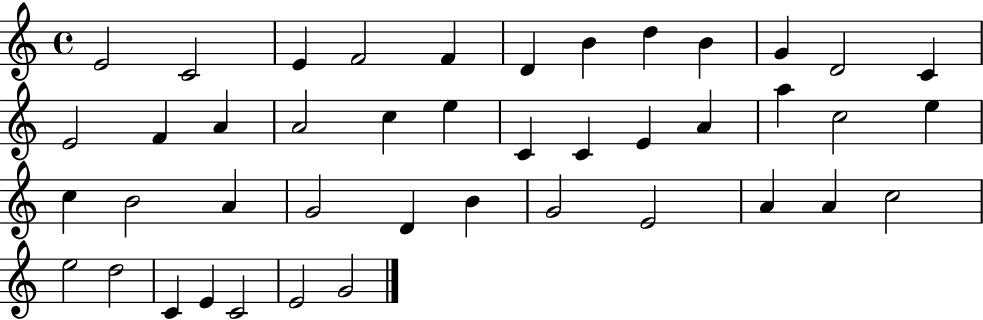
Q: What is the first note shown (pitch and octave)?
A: E4